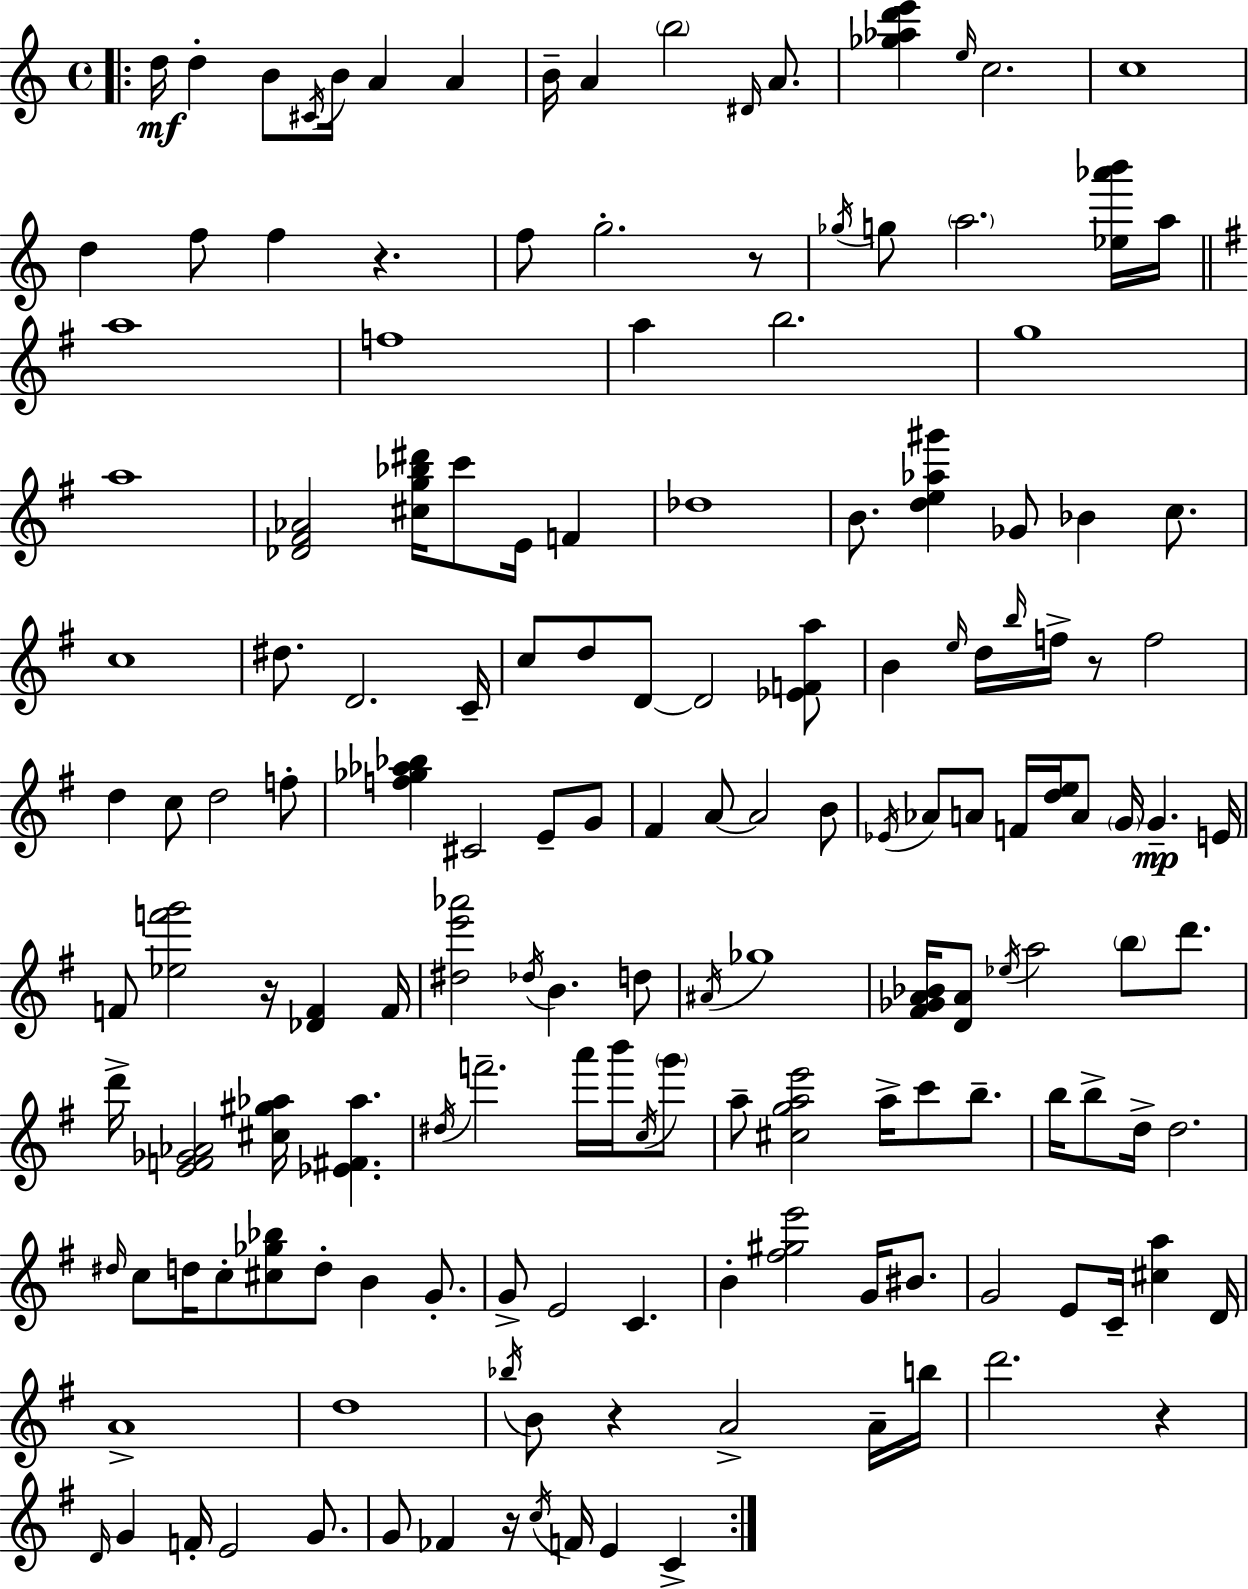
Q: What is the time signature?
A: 4/4